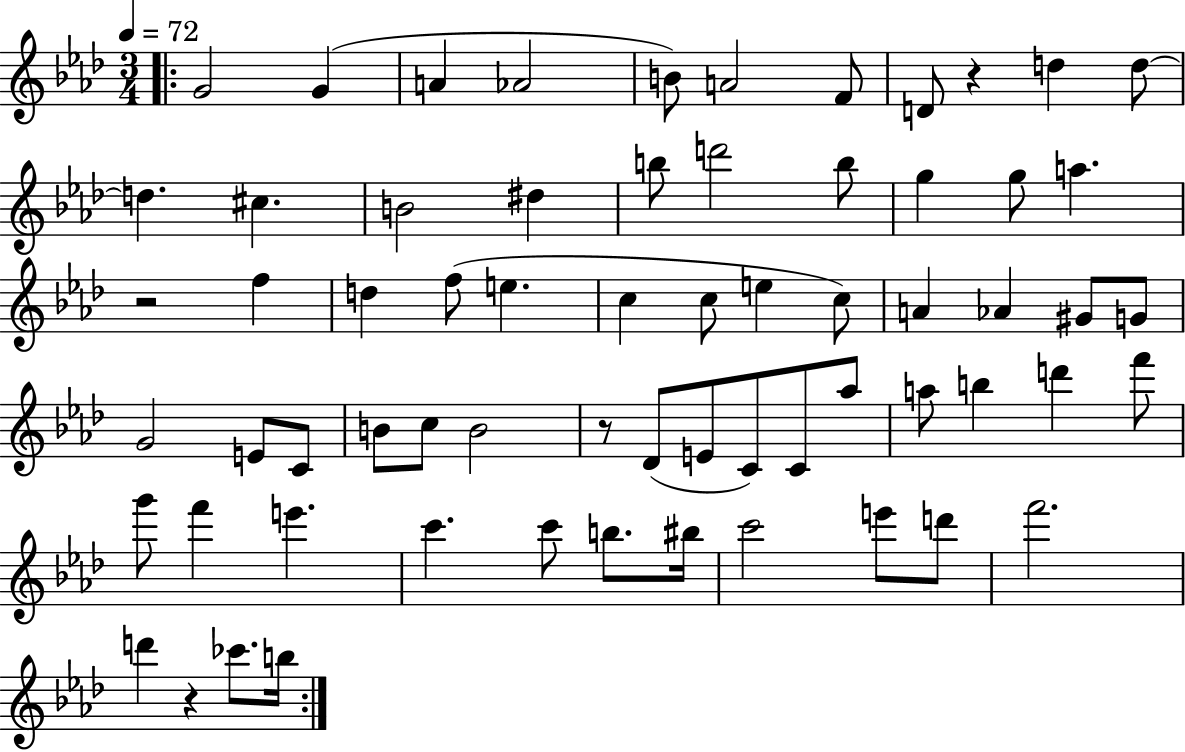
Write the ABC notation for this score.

X:1
T:
M:3/4
L:1/8
Q:1/4=72
K:Ab
|: G4 (G2 | =A2 _A4 | =B) =A4 F | =D z2 =d2 =d- |
=d3 ^c3 | =B4 ^d2 | =b =d'4 =b | g2 g =a3 |
z4 f2 | =d2 (f =e3 | c2 c =e2 c) | =A2 _A2 ^G =G |
G4 =E C | =B c =B4 | z (D =E C) C a | =a =b2 =d'2 f' |
g' f'2 =e'3 | c'3 c' =b3/2 ^b/2 | c'4 =e' =d' | f'6 |
=d'2 z2 _c'3/2 =b/2 :|